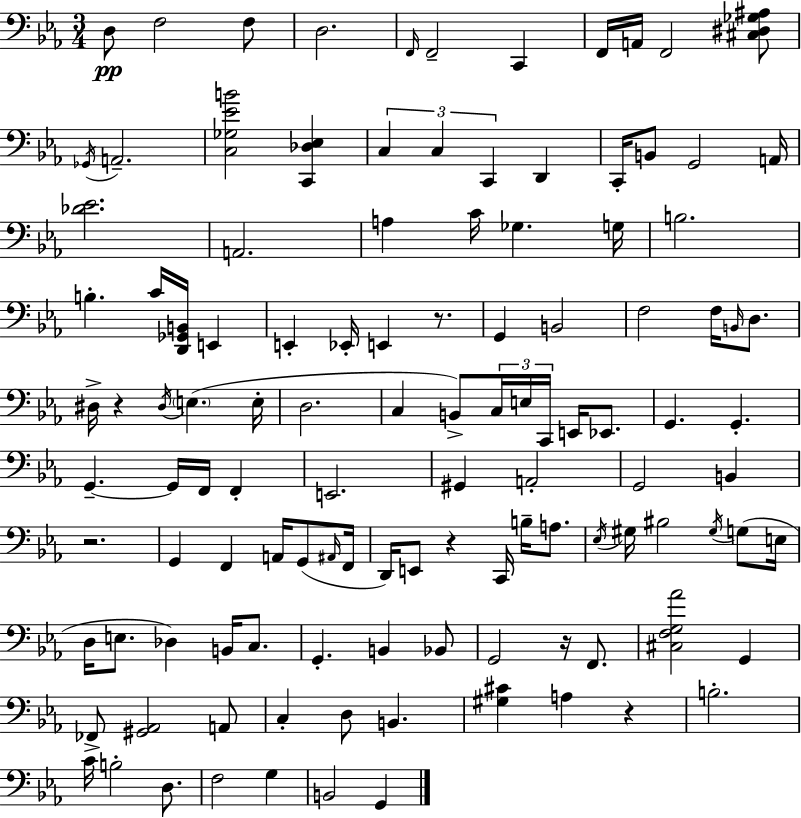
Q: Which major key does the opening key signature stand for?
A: Eb major